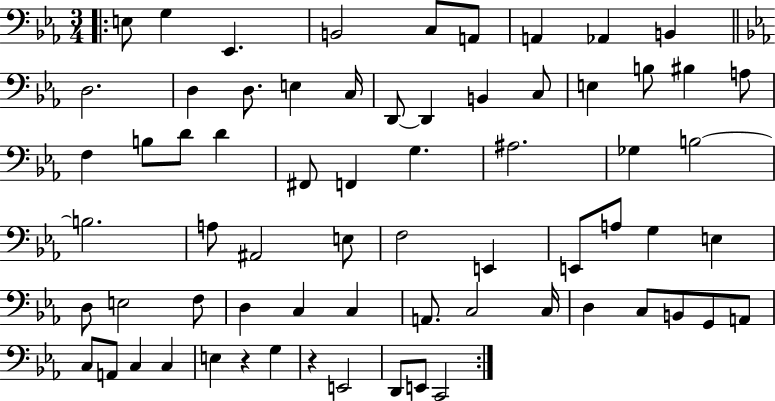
{
  \clef bass
  \numericTimeSignature
  \time 3/4
  \key ees \major
  \repeat volta 2 { \bar ".|:" e8 g4 ees,4. | b,2 c8 a,8 | a,4 aes,4 b,4 | \bar "||" \break \key c \minor d2. | d4 d8. e4 c16 | d,8~ d,4 b,4 c8 | e4 b8 bis4 a8 | \break f4 b8 d'8 d'4 | fis,8 f,4 g4. | ais2. | ges4 b2~ | \break b2. | a8 ais,2 e8 | f2 e,4 | e,8 a8 g4 e4 | \break d8 e2 f8 | d4 c4 c4 | a,8. c2 c16 | d4 c8 b,8 g,8 a,8 | \break c8 a,8 c4 c4 | e4 r4 g4 | r4 e,2 | d,8 e,8 c,2 | \break }
}